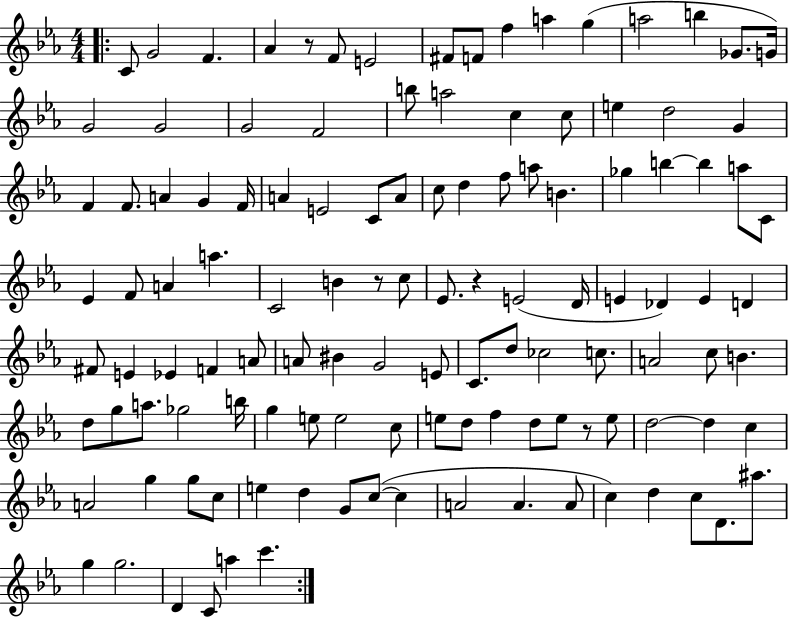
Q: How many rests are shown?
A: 4